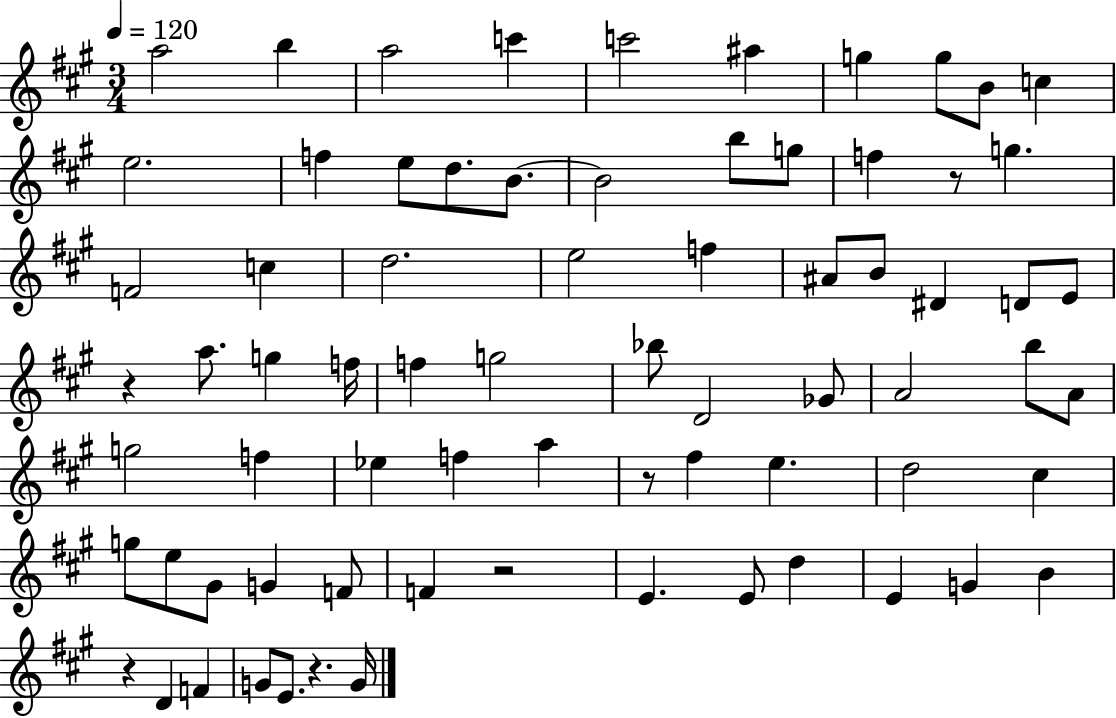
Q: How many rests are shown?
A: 6